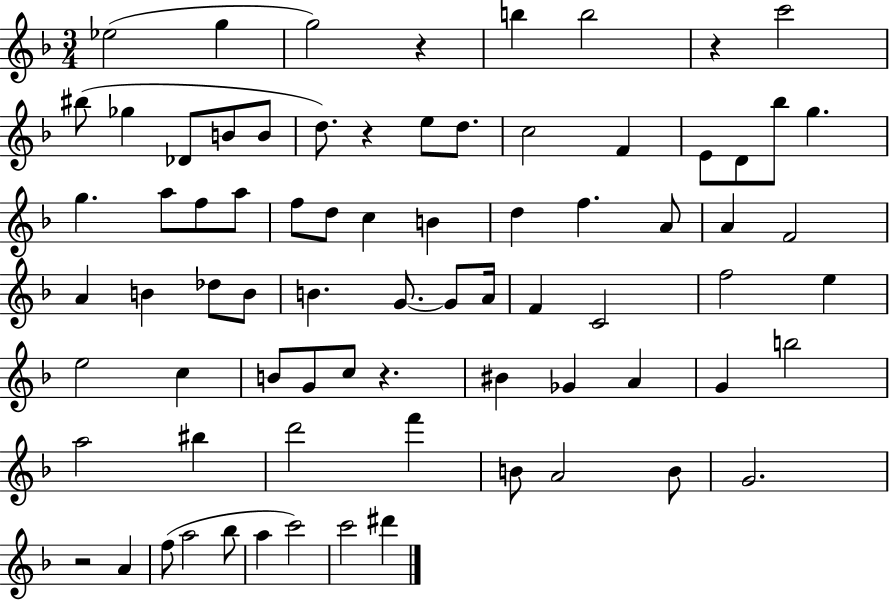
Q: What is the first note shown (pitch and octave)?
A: Eb5